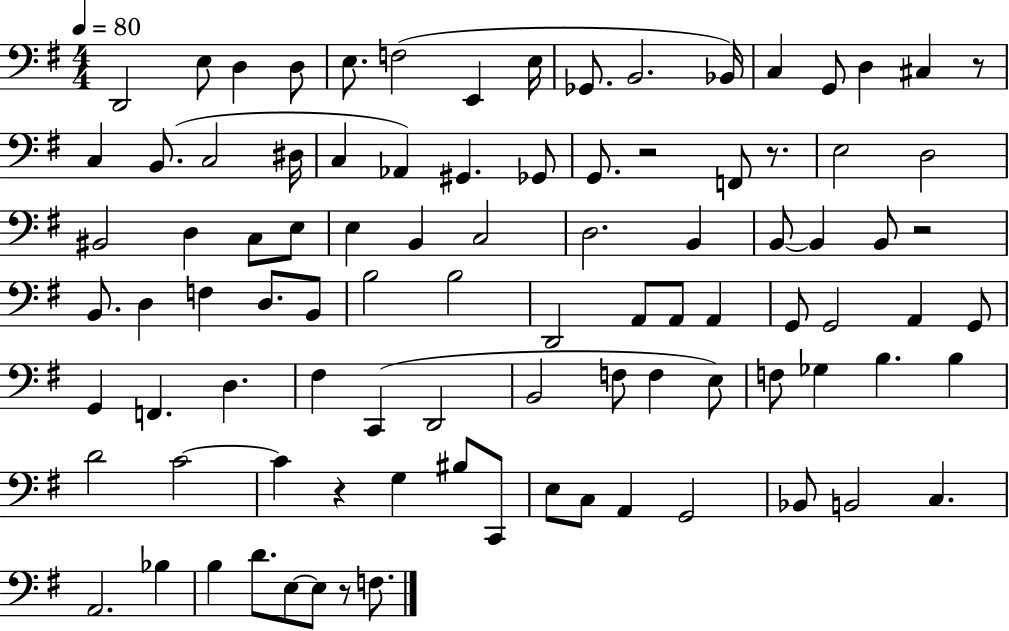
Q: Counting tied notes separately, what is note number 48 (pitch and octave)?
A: A2